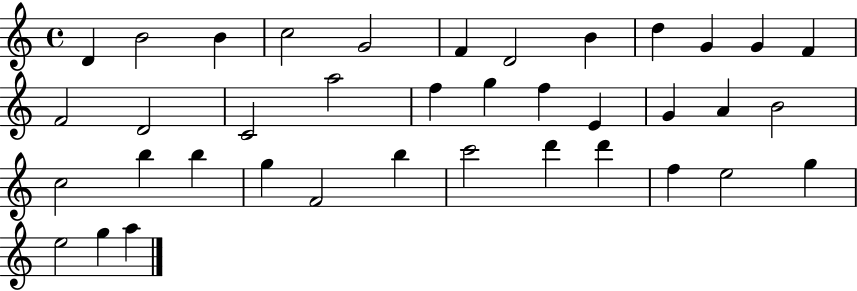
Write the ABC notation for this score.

X:1
T:
M:C
L:1/8
K:C
D2 B4 B2 | c4 G4 | F2 D4 B2 | d2 G2 G2 F2 |
F4 D4 | C4 a4 | f2 g2 f2 E2 | G2 A2 B4 |
c4 b2 b2 | g2 F4 b2 | c'4 d'2 d'2 | f2 e4 g2 |
e4 g2 a2 |]